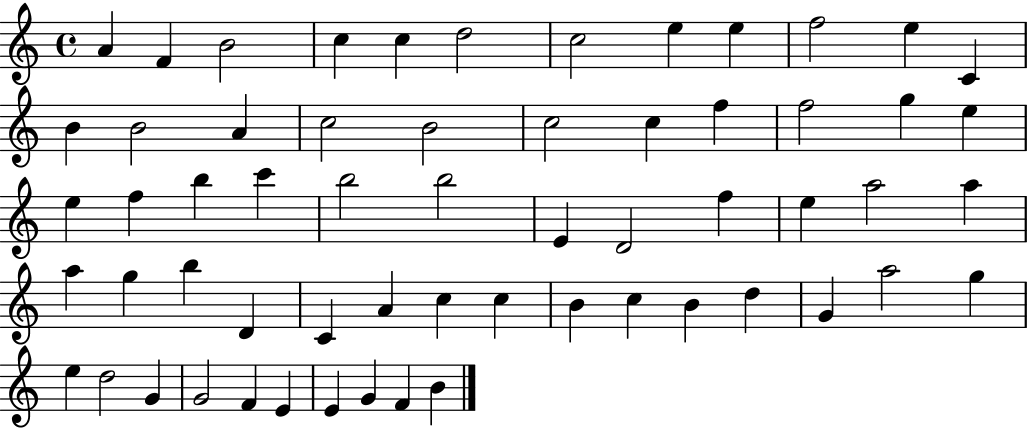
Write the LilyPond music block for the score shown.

{
  \clef treble
  \time 4/4
  \defaultTimeSignature
  \key c \major
  a'4 f'4 b'2 | c''4 c''4 d''2 | c''2 e''4 e''4 | f''2 e''4 c'4 | \break b'4 b'2 a'4 | c''2 b'2 | c''2 c''4 f''4 | f''2 g''4 e''4 | \break e''4 f''4 b''4 c'''4 | b''2 b''2 | e'4 d'2 f''4 | e''4 a''2 a''4 | \break a''4 g''4 b''4 d'4 | c'4 a'4 c''4 c''4 | b'4 c''4 b'4 d''4 | g'4 a''2 g''4 | \break e''4 d''2 g'4 | g'2 f'4 e'4 | e'4 g'4 f'4 b'4 | \bar "|."
}